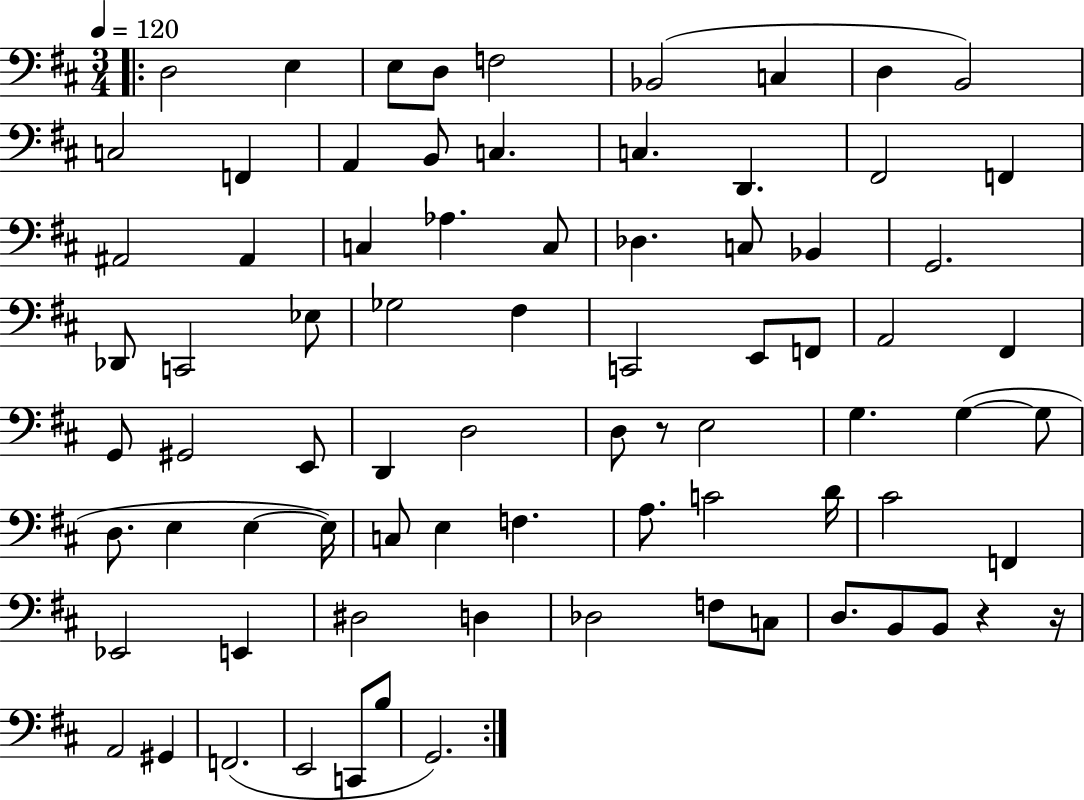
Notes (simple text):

D3/h E3/q E3/e D3/e F3/h Bb2/h C3/q D3/q B2/h C3/h F2/q A2/q B2/e C3/q. C3/q. D2/q. F#2/h F2/q A#2/h A#2/q C3/q Ab3/q. C3/e Db3/q. C3/e Bb2/q G2/h. Db2/e C2/h Eb3/e Gb3/h F#3/q C2/h E2/e F2/e A2/h F#2/q G2/e G#2/h E2/e D2/q D3/h D3/e R/e E3/h G3/q. G3/q G3/e D3/e. E3/q E3/q E3/s C3/e E3/q F3/q. A3/e. C4/h D4/s C#4/h F2/q Eb2/h E2/q D#3/h D3/q Db3/h F3/e C3/e D3/e. B2/e B2/e R/q R/s A2/h G#2/q F2/h. E2/h C2/e B3/e G2/h.